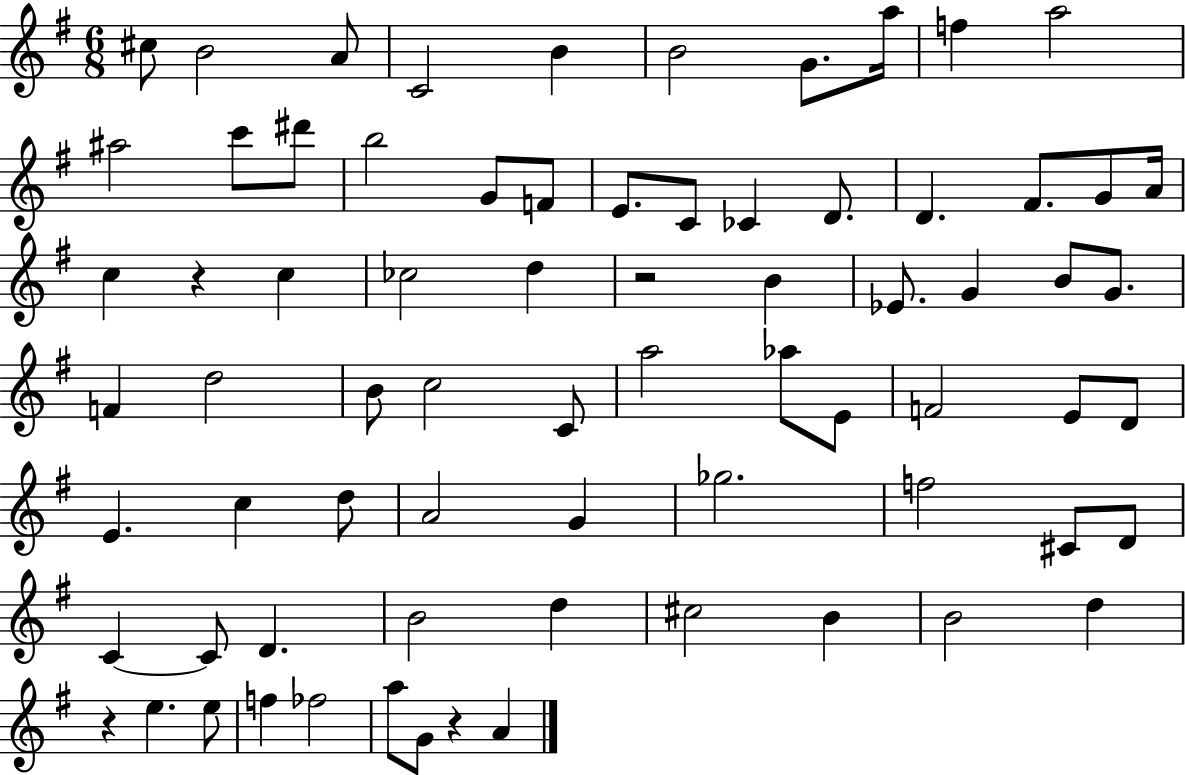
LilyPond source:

{
  \clef treble
  \numericTimeSignature
  \time 6/8
  \key g \major
  cis''8 b'2 a'8 | c'2 b'4 | b'2 g'8. a''16 | f''4 a''2 | \break ais''2 c'''8 dis'''8 | b''2 g'8 f'8 | e'8. c'8 ces'4 d'8. | d'4. fis'8. g'8 a'16 | \break c''4 r4 c''4 | ces''2 d''4 | r2 b'4 | ees'8. g'4 b'8 g'8. | \break f'4 d''2 | b'8 c''2 c'8 | a''2 aes''8 e'8 | f'2 e'8 d'8 | \break e'4. c''4 d''8 | a'2 g'4 | ges''2. | f''2 cis'8 d'8 | \break c'4~ c'8 d'4. | b'2 d''4 | cis''2 b'4 | b'2 d''4 | \break r4 e''4. e''8 | f''4 fes''2 | a''8 g'8 r4 a'4 | \bar "|."
}